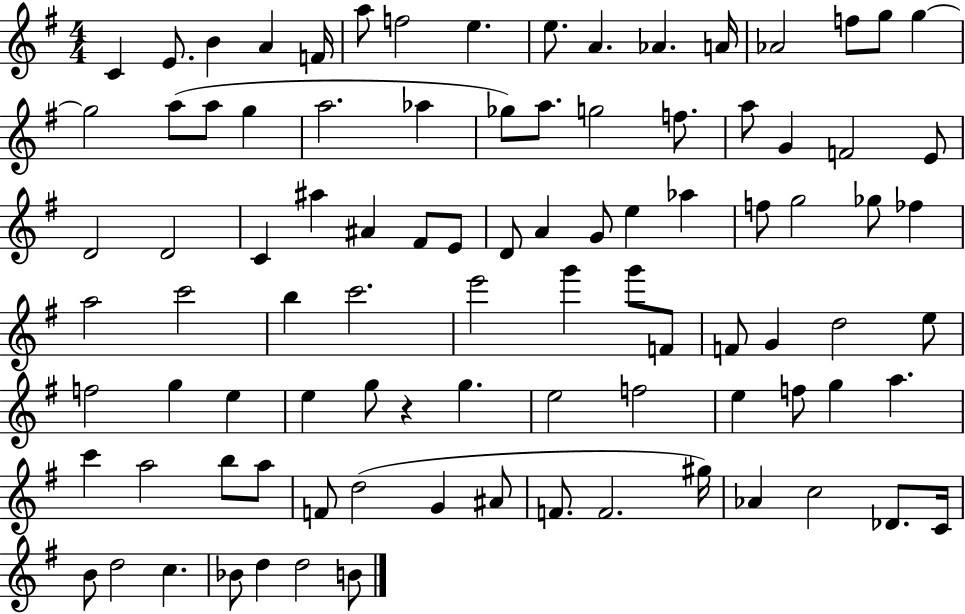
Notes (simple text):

C4/q E4/e. B4/q A4/q F4/s A5/e F5/h E5/q. E5/e. A4/q. Ab4/q. A4/s Ab4/h F5/e G5/e G5/q G5/h A5/e A5/e G5/q A5/h. Ab5/q Gb5/e A5/e. G5/h F5/e. A5/e G4/q F4/h E4/e D4/h D4/h C4/q A#5/q A#4/q F#4/e E4/e D4/e A4/q G4/e E5/q Ab5/q F5/e G5/h Gb5/e Fb5/q A5/h C6/h B5/q C6/h. E6/h G6/q G6/e F4/e F4/e G4/q D5/h E5/e F5/h G5/q E5/q E5/q G5/e R/q G5/q. E5/h F5/h E5/q F5/e G5/q A5/q. C6/q A5/h B5/e A5/e F4/e D5/h G4/q A#4/e F4/e. F4/h. G#5/s Ab4/q C5/h Db4/e. C4/s B4/e D5/h C5/q. Bb4/e D5/q D5/h B4/e